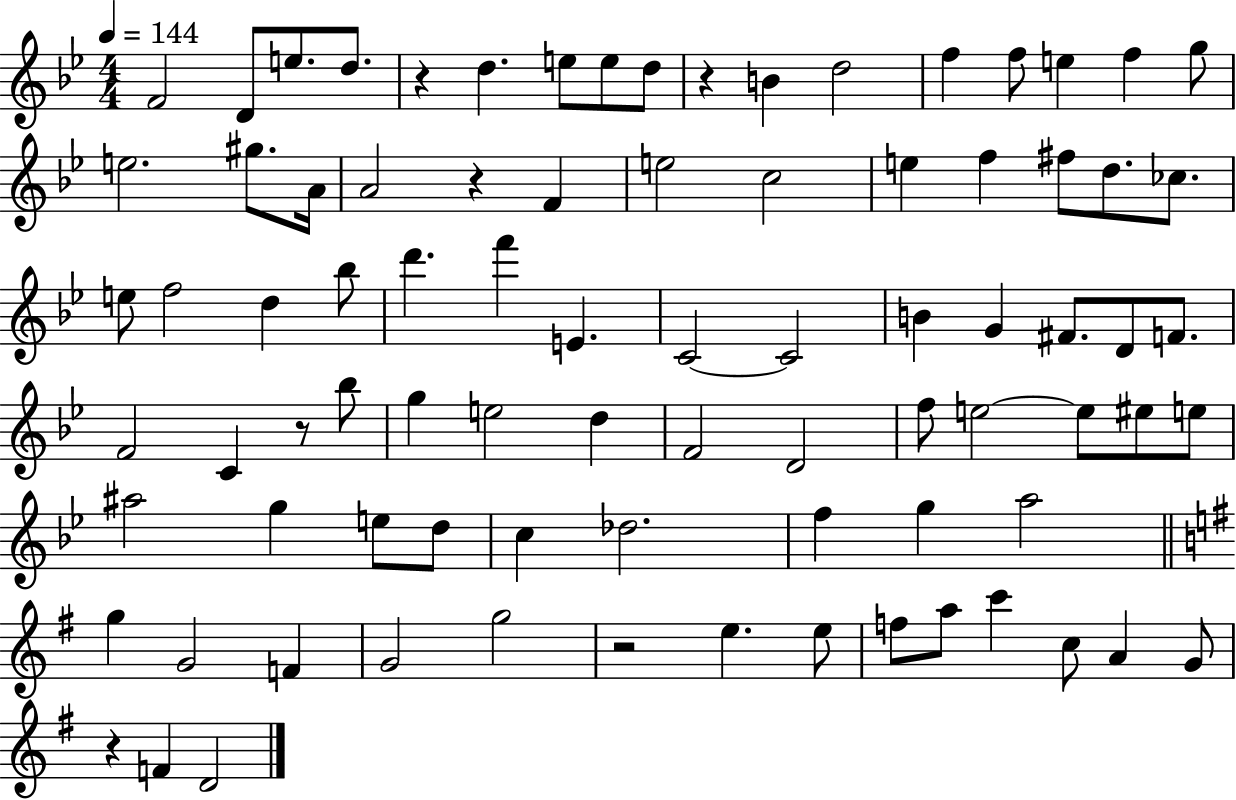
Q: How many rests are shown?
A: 6